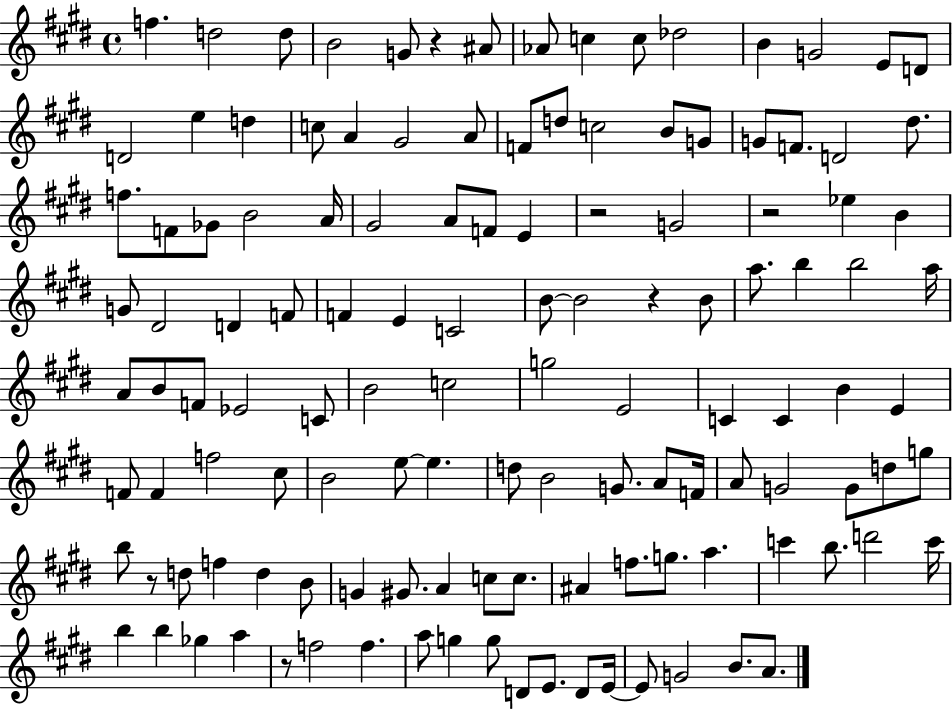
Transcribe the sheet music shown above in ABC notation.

X:1
T:
M:C
L:1/8
K:E
=f3 =d4 =d | B4 =G z2 ^A | _A =c2 =c _d4 | B2 =G4 E =D |
=D4 e2 =d2 | =c A2 G4 A | =F =d =c4 B =G | =G =F3/2 =D4 ^d3/2 |
=f3/2 =F _G B4 A/2 | G4 A =F E2 | z4 =G4 | z4 _e2 B2 |
=G D4 =D2 =F | =F2 E2 =C4 | B- B4 z2 B | a3/2 b2 b4 a/2 |
A B =F _E4 =C | B4 =c4 | =g4 E4 | =C2 =C2 B2 E2 |
=F =F2 =f4 c | B4 e- e3 | =d B4 =G3/2 A =F/2 | A =G4 =G =d =g |
b z =d =f2 =d2 B | =G2 ^G3/2 A2 =c =c3/2 | ^A2 =f3/2 =g3/2 =a3 | =c'2 b3/2 =d'4 =c'/2 |
b2 b2 _g2 a2 | z =f4 =f3 | a =g2 =g =D E3/2 =D E/2- | E =G4 B3/2 A3/2 |]